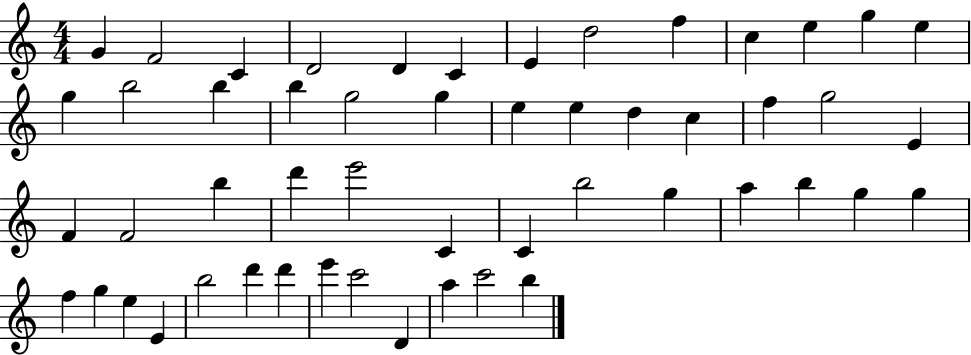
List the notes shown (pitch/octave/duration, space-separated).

G4/q F4/h C4/q D4/h D4/q C4/q E4/q D5/h F5/q C5/q E5/q G5/q E5/q G5/q B5/h B5/q B5/q G5/h G5/q E5/q E5/q D5/q C5/q F5/q G5/h E4/q F4/q F4/h B5/q D6/q E6/h C4/q C4/q B5/h G5/q A5/q B5/q G5/q G5/q F5/q G5/q E5/q E4/q B5/h D6/q D6/q E6/q C6/h D4/q A5/q C6/h B5/q